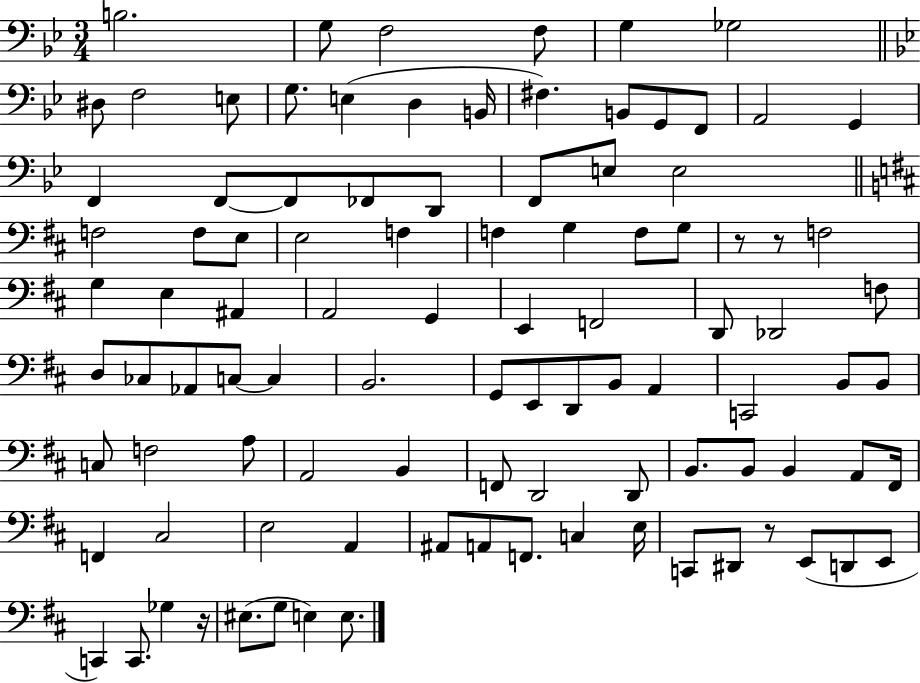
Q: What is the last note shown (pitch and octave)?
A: E3